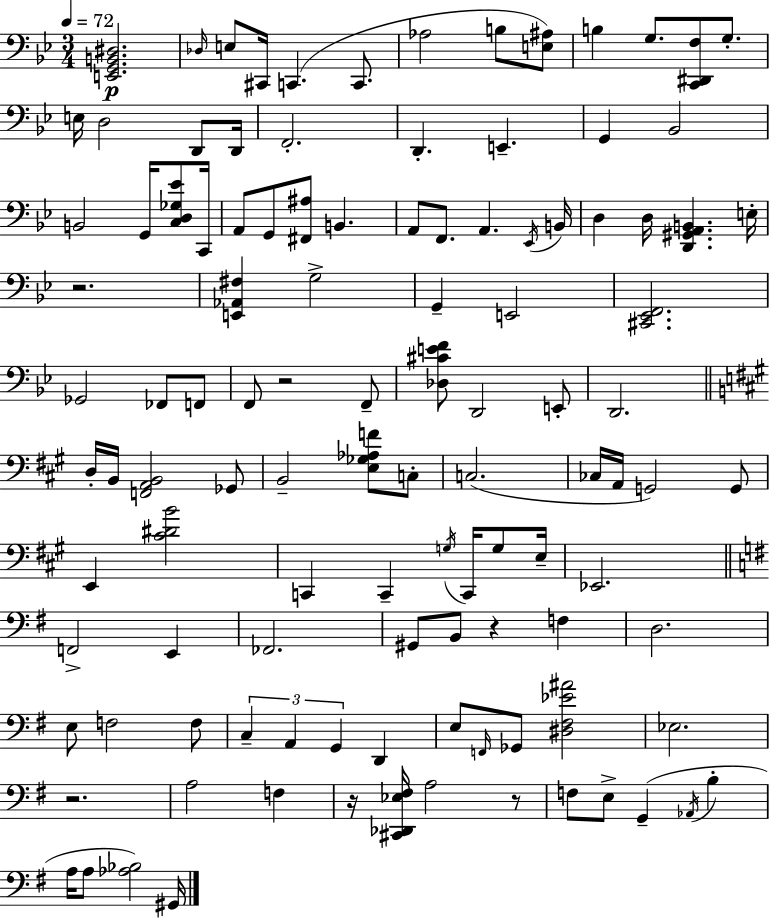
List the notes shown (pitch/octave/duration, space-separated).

[E2,G2,B2,D#3]/h. {Db3/s} E3/e C#2/s C2/q. C2/e. Ab3/h B3/e [E3,A#3]/e B3/q G3/e. [C2,D#2,F3]/e G3/e. E3/s D3/h D2/e D2/s F2/h. D2/q. E2/q. G2/q Bb2/h B2/h G2/s [C3,D3,Gb3,Eb4]/e C2/s A2/e G2/e [F#2,A#3]/e B2/q. A2/e F2/e. A2/q. {Eb2/s} B2/s D3/q D3/s [D2,G#2,A2,B2]/q. E3/s R/h. [E2,Ab2,F#3]/q G3/h G2/q E2/h [C#2,Eb2,F2]/h. Gb2/h Fb2/e F2/e F2/e R/h F2/e [Db3,C#4,E4,F4]/e D2/h E2/e D2/h. D3/s B2/s [F2,A2,B2]/h Gb2/e B2/h [E3,Gb3,Ab3,F4]/e C3/e C3/h. Cb3/s A2/s G2/h G2/e E2/q [C#4,D#4,B4]/h C2/q C2/q {G3/s} C2/s G3/e E3/s Eb2/h. F2/h E2/q Fb2/h. G#2/e B2/e R/q F3/q D3/h. E3/e F3/h F3/e 3(C3/q A2/q G2/q) D2/q E3/e {F2/s} Gb2/e [D#3,F#3,Eb4,A#4]/h Eb3/h. R/h. A3/h F3/q R/s [C#2,Db2,Eb3,F#3]/s A3/h R/e F3/e E3/e G2/q {Ab2/s} B3/q A3/s A3/e [Ab3,Bb3]/h G#2/s